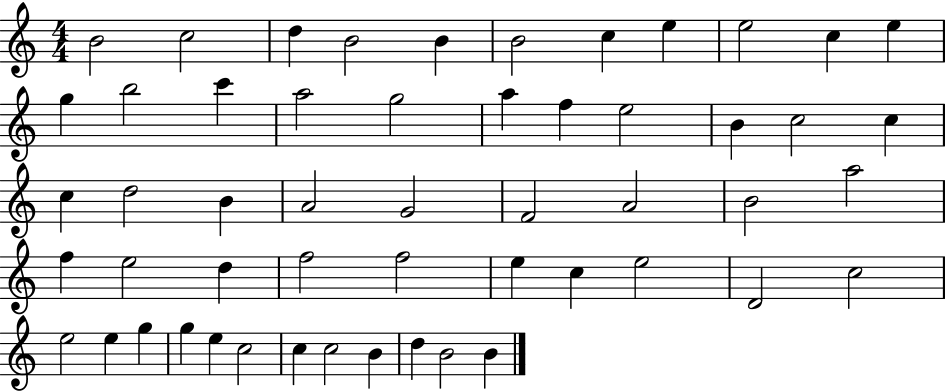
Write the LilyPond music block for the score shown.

{
  \clef treble
  \numericTimeSignature
  \time 4/4
  \key c \major
  b'2 c''2 | d''4 b'2 b'4 | b'2 c''4 e''4 | e''2 c''4 e''4 | \break g''4 b''2 c'''4 | a''2 g''2 | a''4 f''4 e''2 | b'4 c''2 c''4 | \break c''4 d''2 b'4 | a'2 g'2 | f'2 a'2 | b'2 a''2 | \break f''4 e''2 d''4 | f''2 f''2 | e''4 c''4 e''2 | d'2 c''2 | \break e''2 e''4 g''4 | g''4 e''4 c''2 | c''4 c''2 b'4 | d''4 b'2 b'4 | \break \bar "|."
}